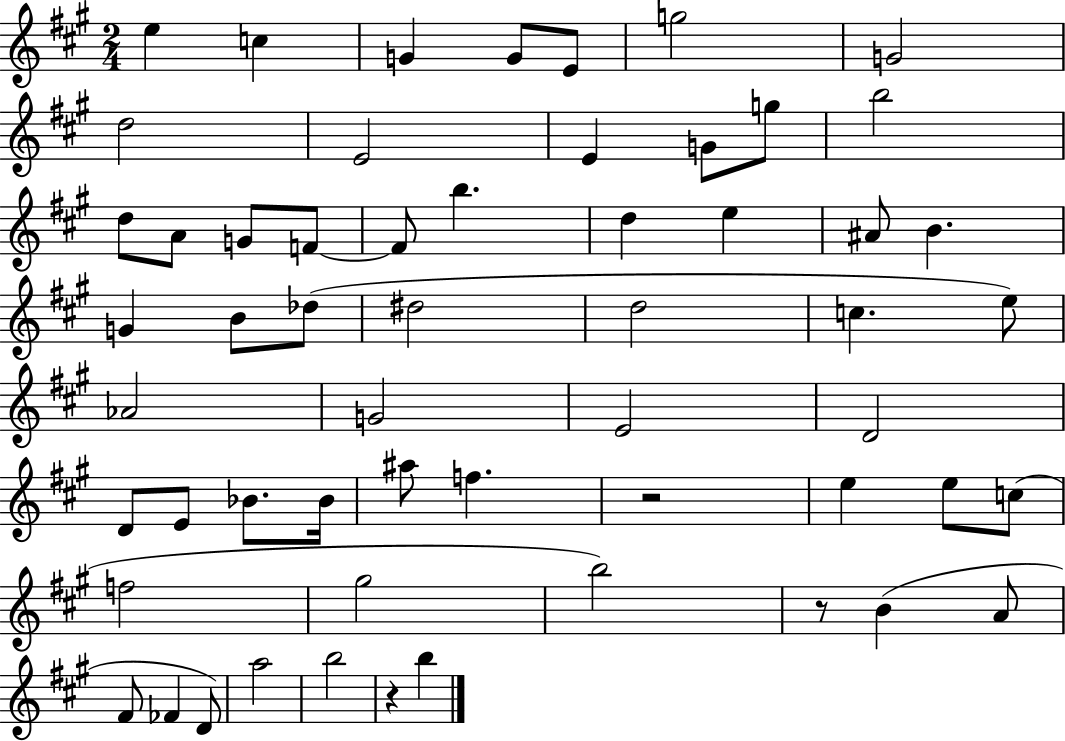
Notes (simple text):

E5/q C5/q G4/q G4/e E4/e G5/h G4/h D5/h E4/h E4/q G4/e G5/e B5/h D5/e A4/e G4/e F4/e F4/e B5/q. D5/q E5/q A#4/e B4/q. G4/q B4/e Db5/e D#5/h D5/h C5/q. E5/e Ab4/h G4/h E4/h D4/h D4/e E4/e Bb4/e. Bb4/s A#5/e F5/q. R/h E5/q E5/e C5/e F5/h G#5/h B5/h R/e B4/q A4/e F#4/e Fb4/q D4/e A5/h B5/h R/q B5/q